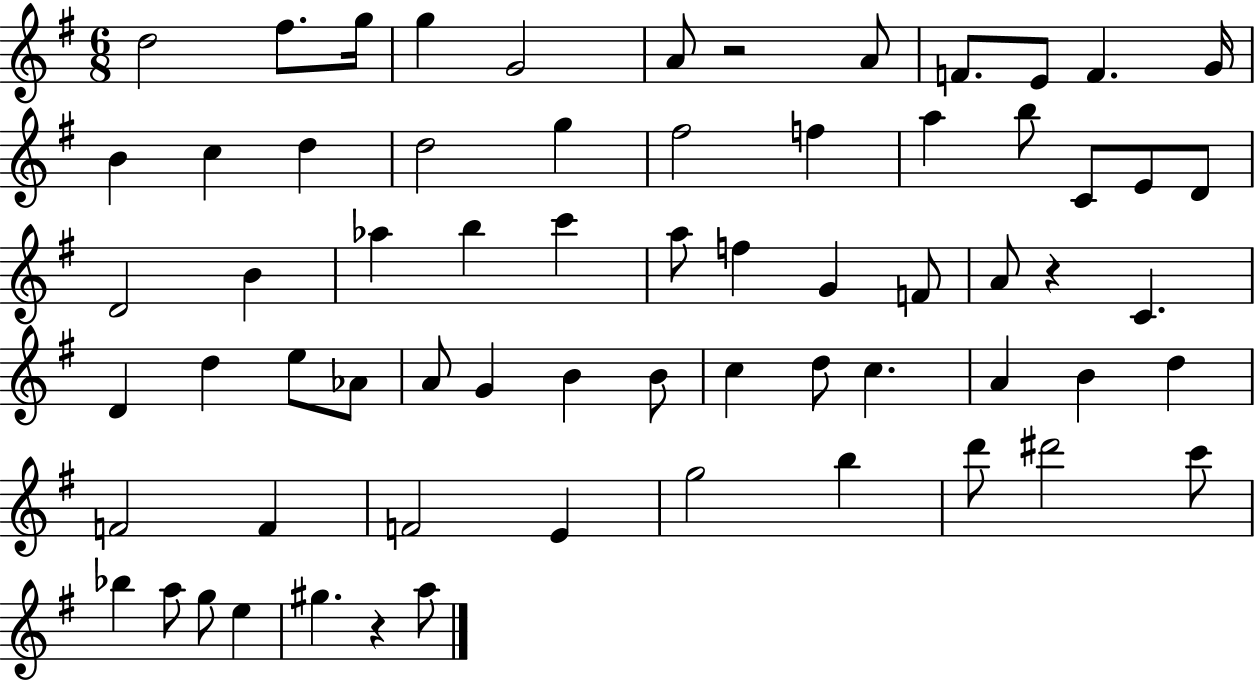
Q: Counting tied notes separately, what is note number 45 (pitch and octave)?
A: C5